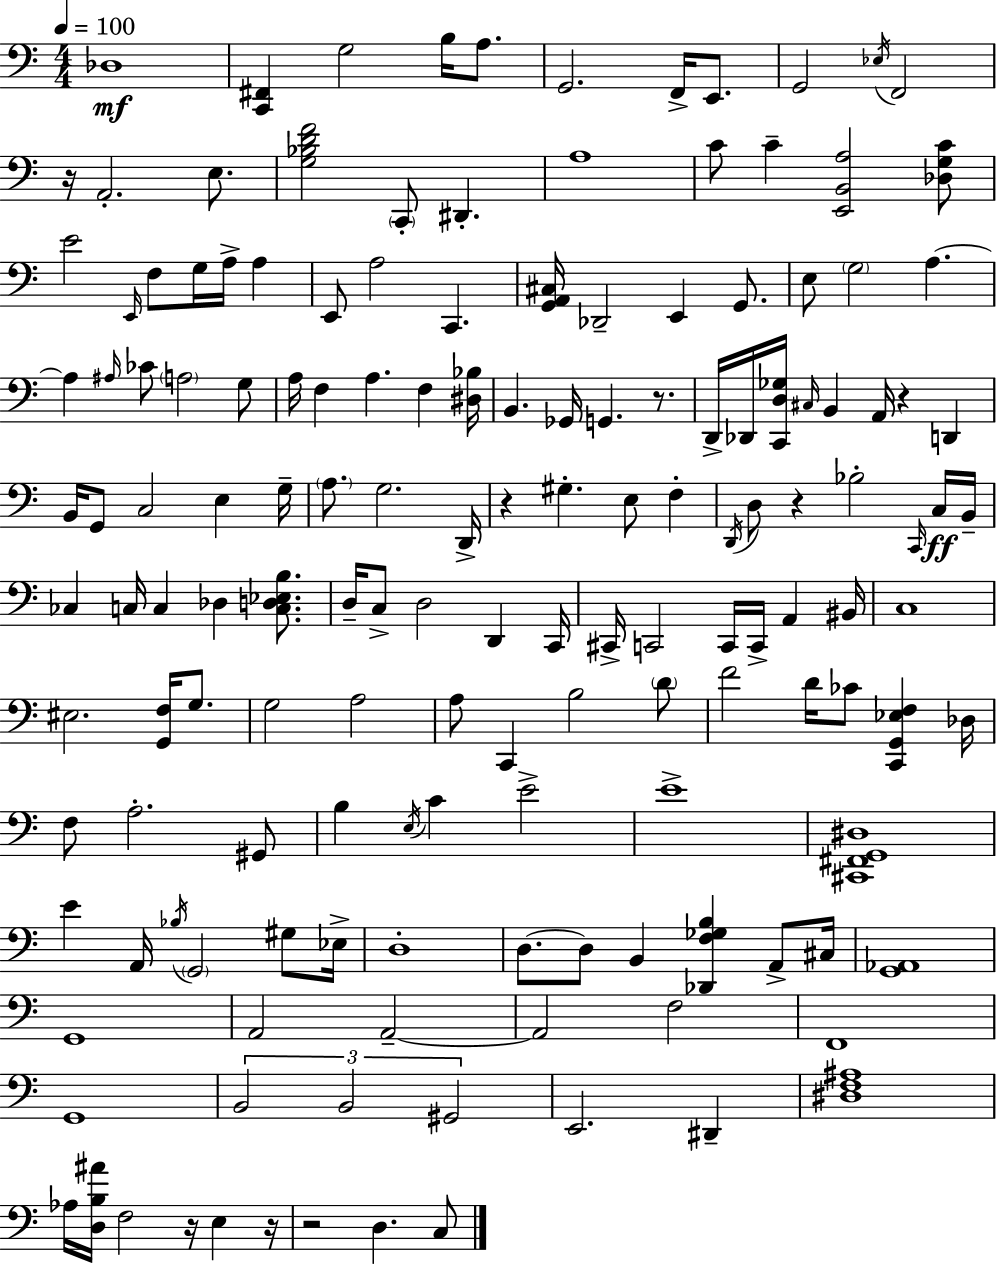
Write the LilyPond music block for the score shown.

{
  \clef bass
  \numericTimeSignature
  \time 4/4
  \key a \minor
  \tempo 4 = 100
  des1\mf | <c, fis,>4 g2 b16 a8. | g,2. f,16-> e,8. | g,2 \acciaccatura { ees16 } f,2 | \break r16 a,2.-. e8. | <g bes d' f'>2 \parenthesize c,8-. dis,4.-. | a1 | c'8 c'4-- <e, b, a>2 <des g c'>8 | \break e'2 \grace { e,16 } f8 g16 a16-> a4 | e,8 a2 c,4. | <g, a, cis>16 des,2-- e,4 g,8. | e8 \parenthesize g2 a4.~ | \break a4 \grace { ais16 } ces'8 \parenthesize a2 g8 | a16 f4 a4. f4 <dis bes>16 | b,4. ges,16 g,4. r8. | d,16-> des,16 <c, d ges>16 \grace { cis16 } b,4 a,16 r4 d,4 | \break b,16 g,8 c2 e4 g16-- | \parenthesize a8. g2. d,16-> | r4 gis4.-. e8 f4-. | \acciaccatura { d,16 } d8 r4 bes2-. \grace { c,16 } c16\ff b,16-- | \break ces4 c16 c4 des4 <c d ees b>8. | d16-- c8-> d2 d,4 c,16 | cis,16-> c,2 c,16 c,16-> a,4 bis,16 | c1 | \break eis2. <g, f>16 g8. | g2 a2 | a8 c,4 b2 \parenthesize d'8 | f'2 d'16 ces'8 <c, g, ees f>4 des16 | \break f8 a2.-. gis,8 | b4 \acciaccatura { e16 } c'4 e'2-> | e'1-> | <cis, fis, g, dis>1 | \break e'4 a,16 \acciaccatura { bes16 } \parenthesize g,2 gis8 ees16-> | d1-. | d8.~ d8 b,4 <des, f ges b>4 a,8-> cis16 | <g, aes,>1 | \break g,1 | a,2 a,2--~ | a,2 f2 | f,1 | \break g,1 | \tuplet 3/2 { b,2 b,2 gis,2 } | e,2. dis,4-- | <dis f ais>1 | \break aes16 <d b ais'>16 f2 r16 e4 r16 | r2 d4. c8 | \bar "|."
}